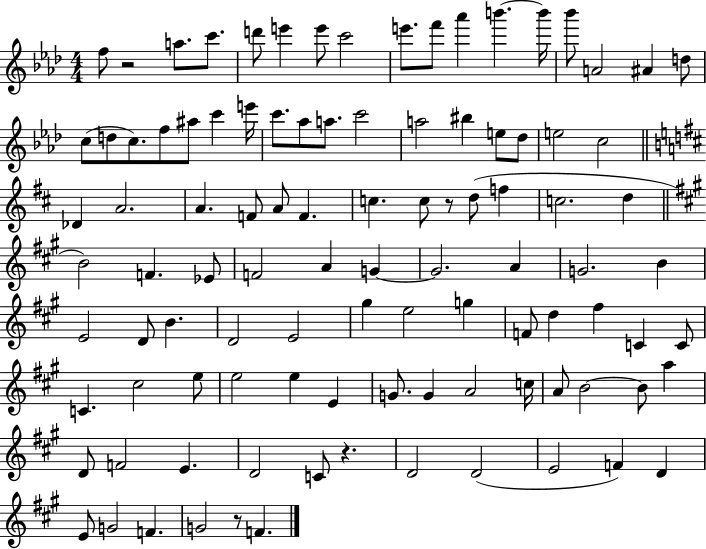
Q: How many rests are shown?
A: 4